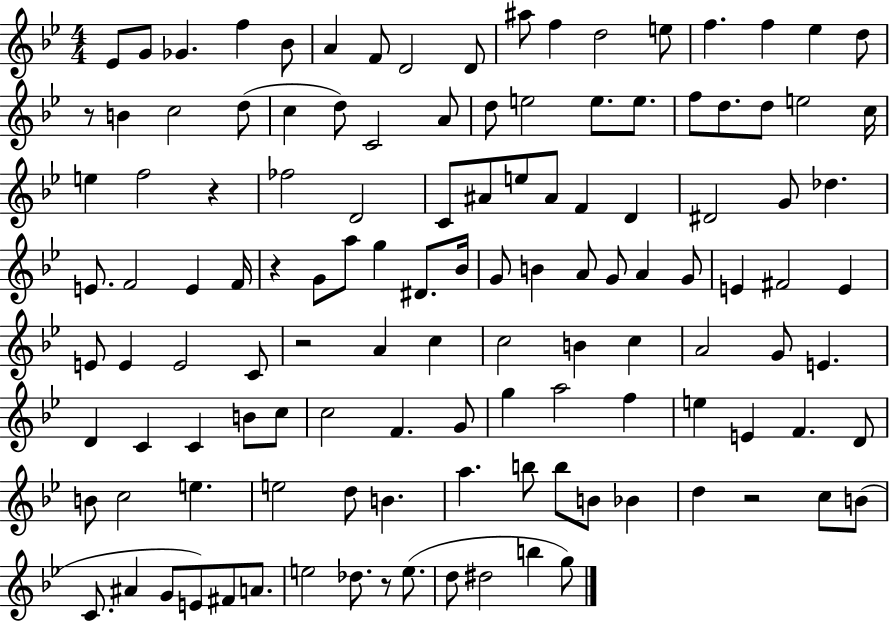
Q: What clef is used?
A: treble